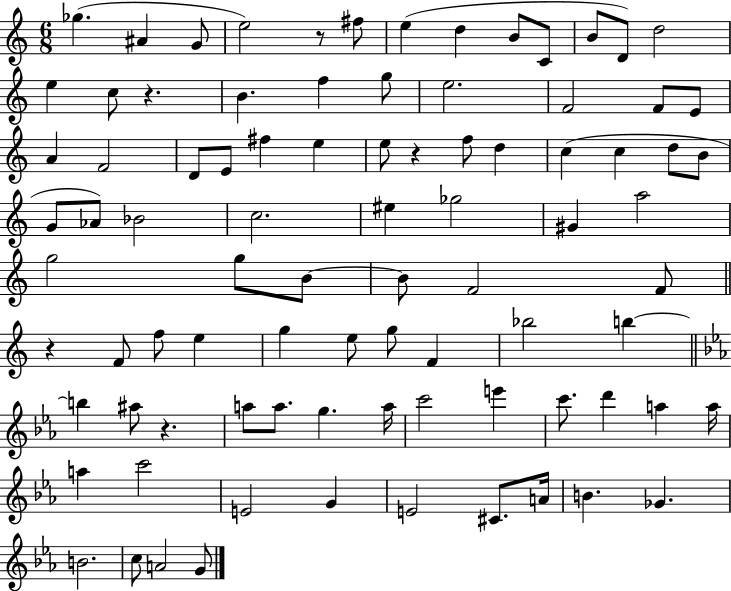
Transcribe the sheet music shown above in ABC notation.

X:1
T:
M:6/8
L:1/8
K:C
(_g3 ^A2 =G | e4) z ^f | (e2 d2 B C | B D) d4 |
e2 c z3 | B3 f2 g | e6 | F4 F E |
A2 F4 | D E ^f2 e2 | e z2 f d2 | (c2 c2 d B |
G _A) _B4 | c6 | ^e2 _g4 | ^G2 a4 |
g4 g B- | B F4 F ||
K:Am
z2 F f e2 | g2 e g F2 | _b4 =b2- ||
K:Cm
=b2 ^a z3 | =a =a3/2 g3 =a/2 | c'4 =e'2 | c'3/2 d'2 =a2 =a/2 |
=a2 c'4 | =E4 G2 | =E4 ^C3/2 =A/2 | =B3 _G3 |
=B6 | c =A4 G |]